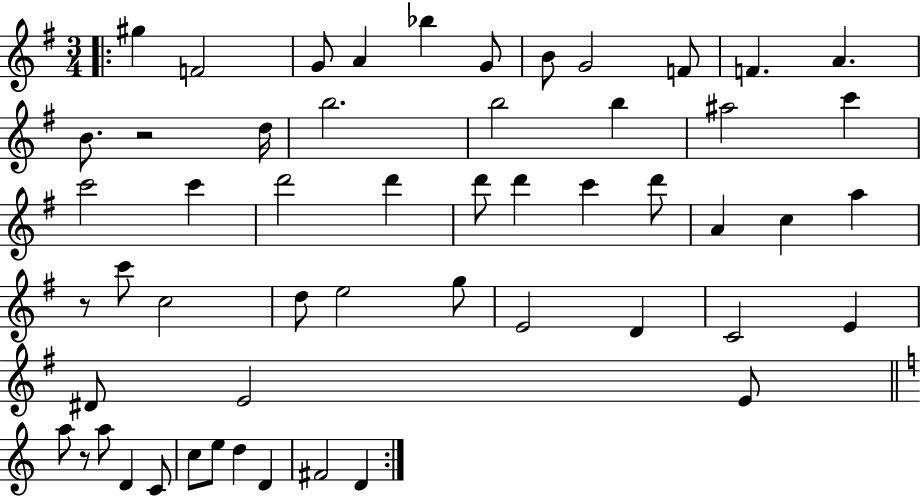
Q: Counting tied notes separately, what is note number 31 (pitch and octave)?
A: C5